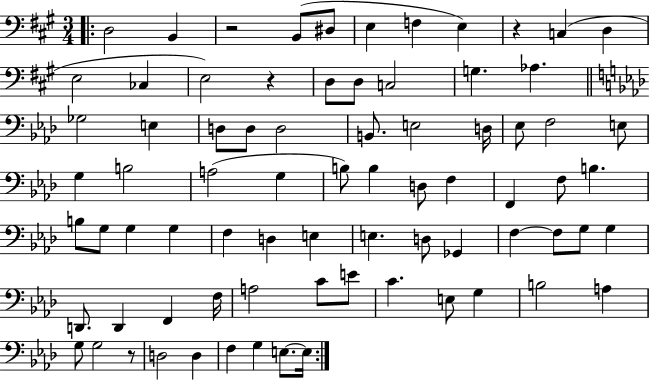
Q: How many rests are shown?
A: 4